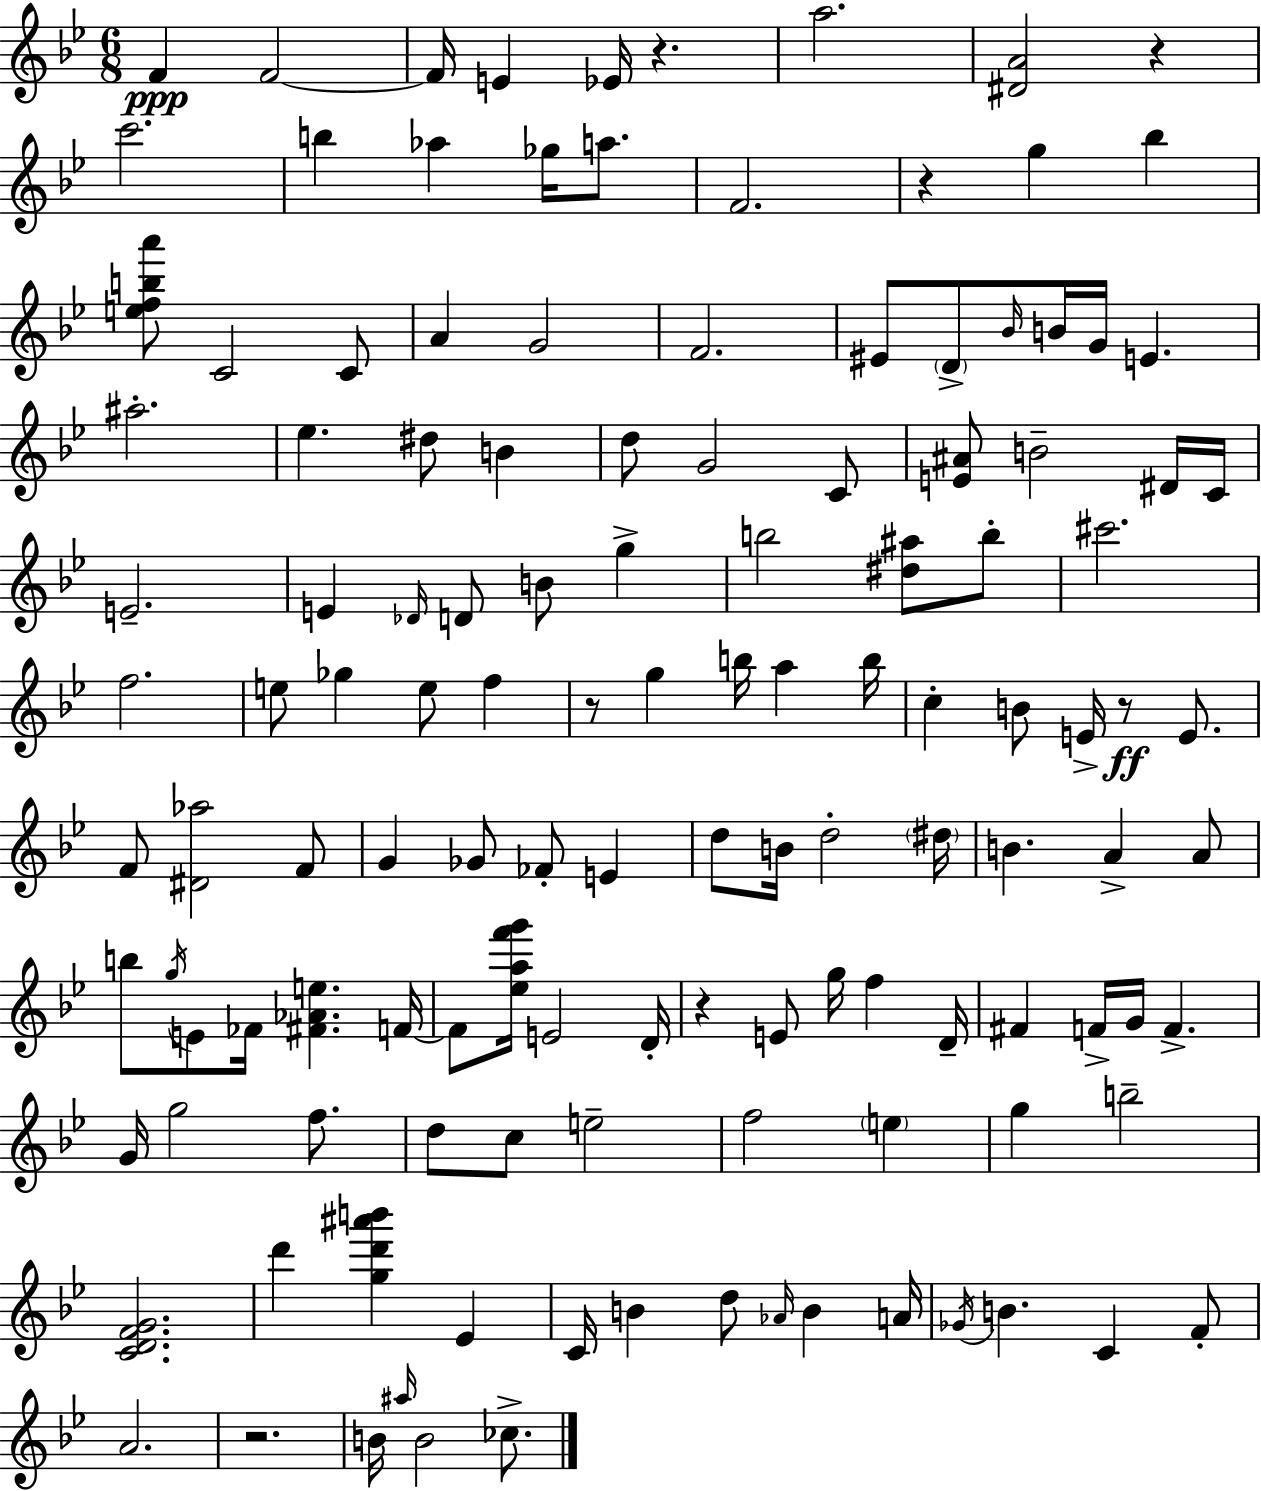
X:1
T:
M:6/8
L:1/8
K:Gm
!ppp!F2 F4- | F/2 =E2 _E/2 z3 | a6 | [^DA]4 z2 |
c'6 | =b2 _a2 _g/2 =a3/2 | F6 | z2 g2 b2 |
[=ef=ba'] C4 C | A2 G4 | F6 | ^E !accent!D {B/2} =B/2 G/2 =E3 |
.^a6 | e3 ^d =B2 | d G4 C | [=E^A] !tenuto!=B4 ^D/2 C/2 |
!tenuto!=E6 | =E2 {_D/2} =D =B !accent!g2 | =b4 [^d^a] .=b | ^c'6 |
f6 | =e _g2 =e f2 | z g2 =b/2 a2 =b/2 | .c2 =B !accent!=E/2 !ff!z =E3/2 |
F [^D_a]4 F | G2 _G ._F =E2 | d =B/2 .d4 ^d/2 | =B3 !accent!A2 A |
=b {/g/2} =E _F/2 [^F_A=e]3 =F/2- | F [eaf'g']/2 =E4 .D/2 | z2 =E g/2 f2 !tenuto!D/2 | ^F2 !accent!=F/2 G/2 !accent!=F3 |
G/2 g4 f3/2 | d c !tenuto!=e4 | f4 =e2 | g2 !tenuto!=b4 |
[CDFG]6 | d'2 [gd'^a'=b']2 E2 | C/2 =B2 d {_A/2} =B2 =A/2 | {/_G/2} =B3 C2 .F |
A6 | z6 | =B/2 {^a/2} =B4 !accent!_c3/2 |]